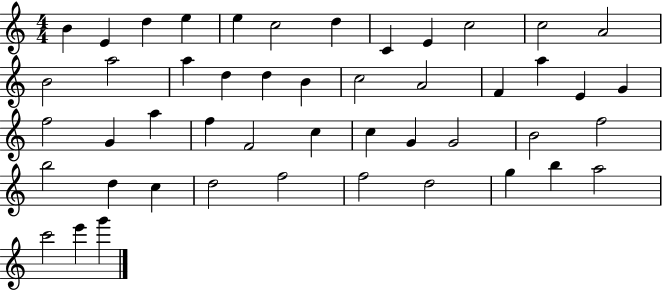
B4/q E4/q D5/q E5/q E5/q C5/h D5/q C4/q E4/q C5/h C5/h A4/h B4/h A5/h A5/q D5/q D5/q B4/q C5/h A4/h F4/q A5/q E4/q G4/q F5/h G4/q A5/q F5/q F4/h C5/q C5/q G4/q G4/h B4/h F5/h B5/h D5/q C5/q D5/h F5/h F5/h D5/h G5/q B5/q A5/h C6/h E6/q G6/q